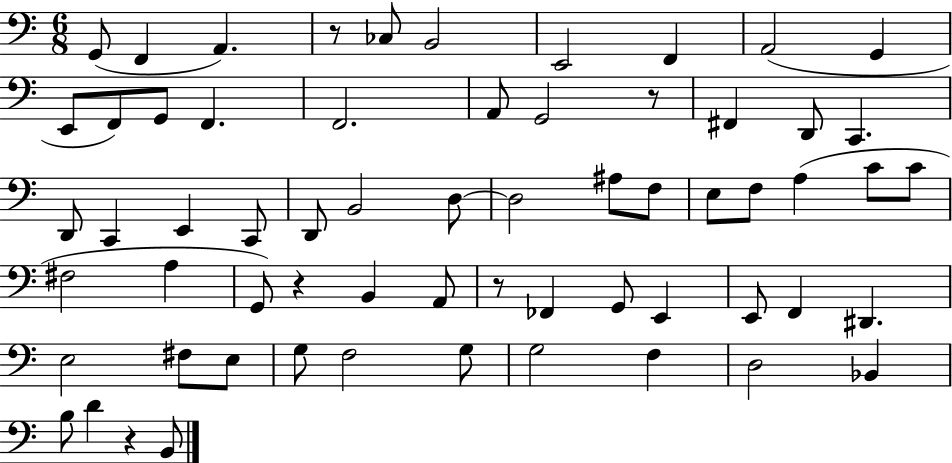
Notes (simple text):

G2/e F2/q A2/q. R/e Cb3/e B2/h E2/h F2/q A2/h G2/q E2/e F2/e G2/e F2/q. F2/h. A2/e G2/h R/e F#2/q D2/e C2/q. D2/e C2/q E2/q C2/e D2/e B2/h D3/e D3/h A#3/e F3/e E3/e F3/e A3/q C4/e C4/e F#3/h A3/q G2/e R/q B2/q A2/e R/e Fb2/q G2/e E2/q E2/e F2/q D#2/q. E3/h F#3/e E3/e G3/e F3/h G3/e G3/h F3/q D3/h Bb2/q B3/e D4/q R/q B2/e